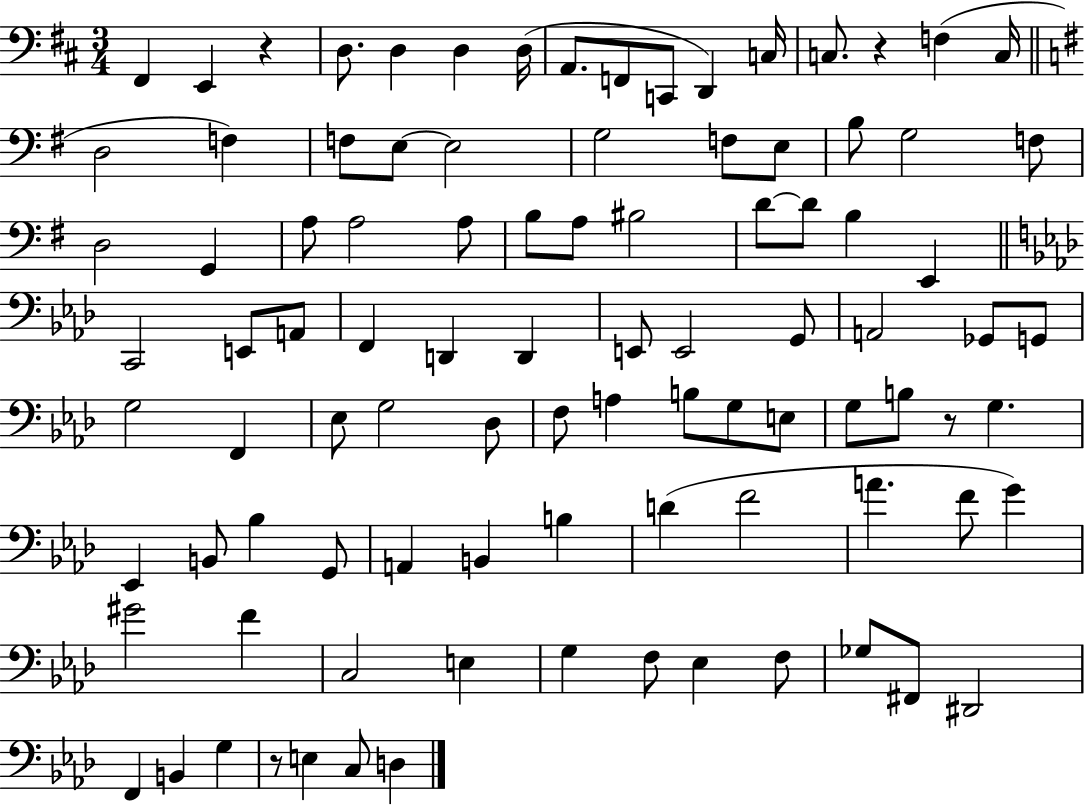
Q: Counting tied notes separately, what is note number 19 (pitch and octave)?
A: E3